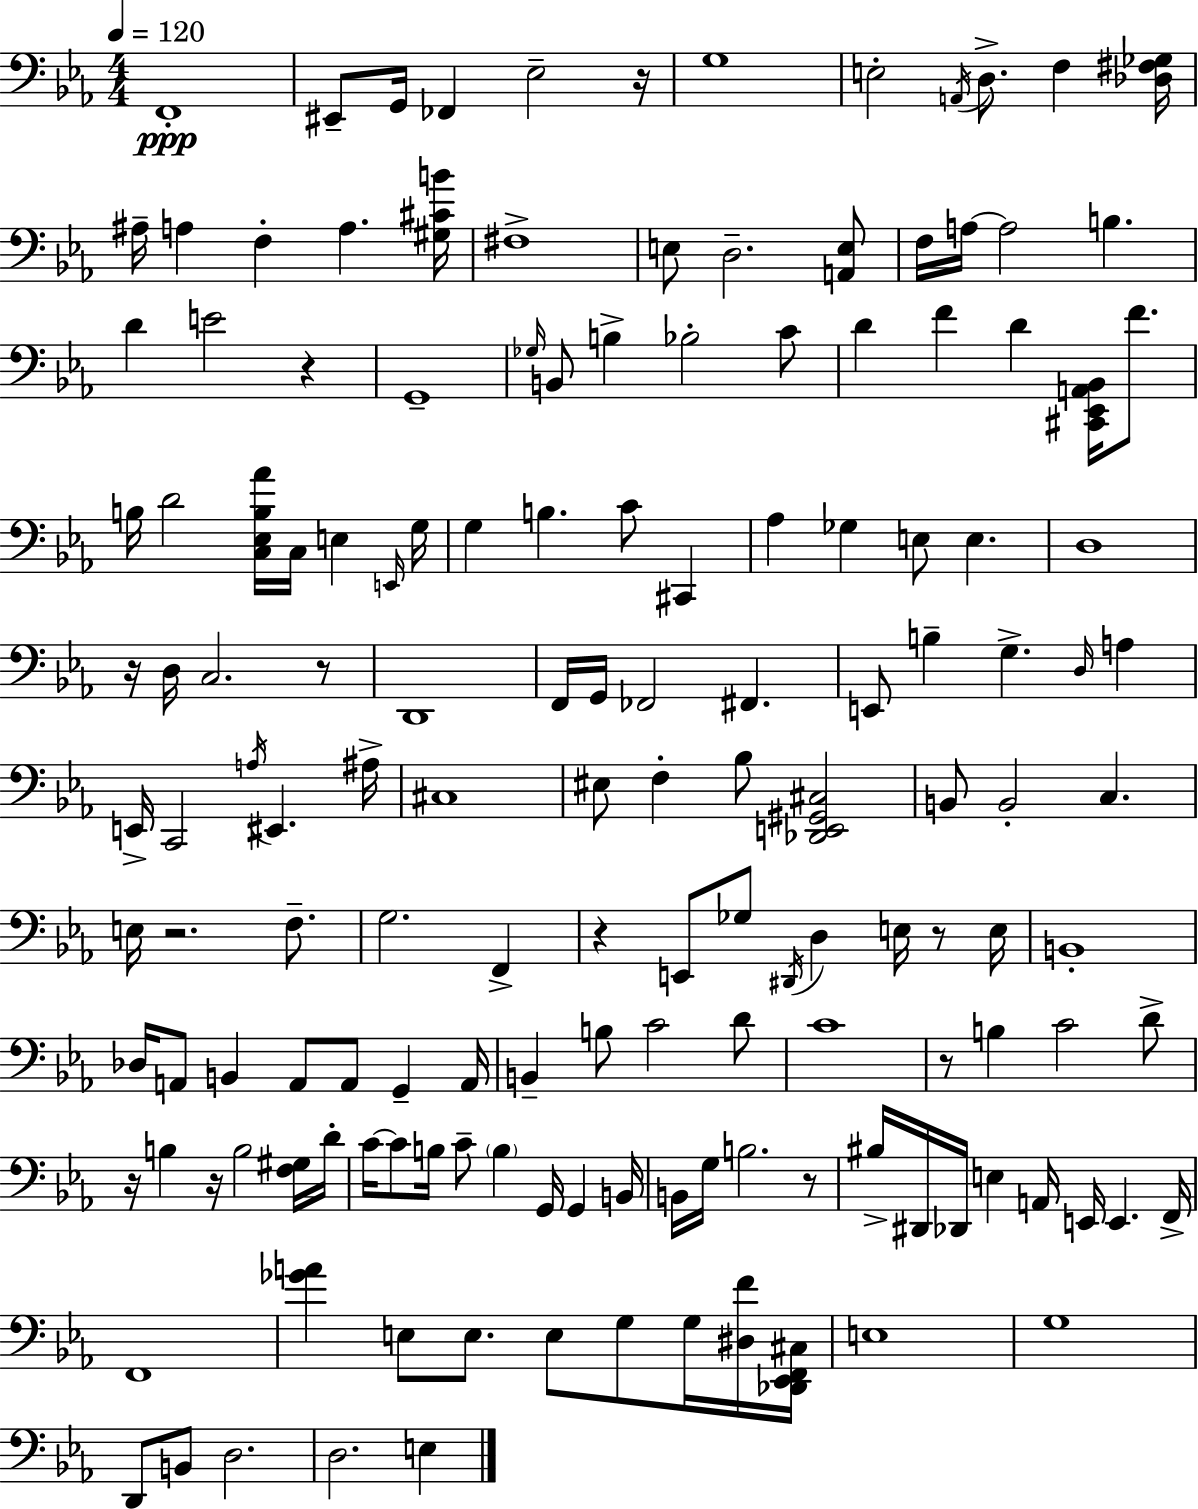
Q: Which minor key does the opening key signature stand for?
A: C minor